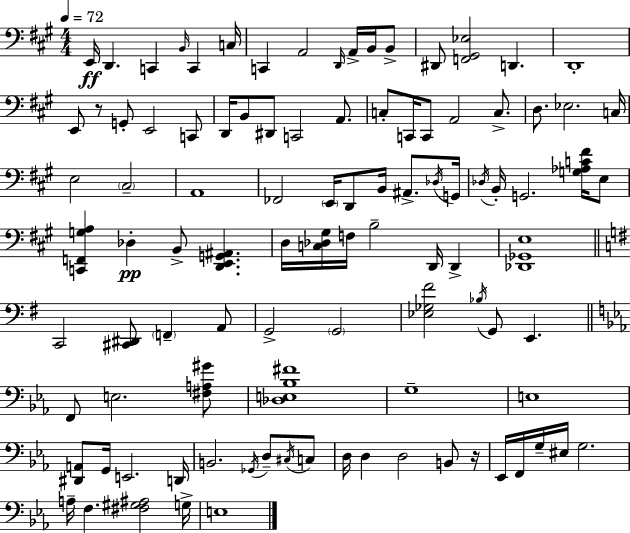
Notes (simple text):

E2/s D2/q. C2/q {B2/s} C2/q C3/s C2/q A2/h {D2/s} A2/s B2/s B2/e D#2/e [F2,G#2,Eb3]/h D2/q. D2/w E2/e R/e G2/e E2/h C2/e D2/s B2/e D#2/e C2/h A2/e. C3/e C2/s C2/e A2/h C3/e. D3/e. Eb3/h. C3/s E3/h C#3/h A2/w Fb2/h E2/s D2/e B2/s A#2/e. {Db3/s} G2/s {Db3/s} B2/s G2/h. [G3,Ab3,C4,F#4]/s E3/e [C2,F2,G3,A3]/q Db3/q B2/e [D2,E2,G2,A#2]/q. D3/s [C3,Db3,G#3]/s F3/s B3/h D2/s D2/q [Db2,Gb2,E3]/w C2/h [C#2,D#2]/e F2/q A2/e G2/h G2/h [Eb3,Gb3,F#4]/h {Bb3/s} G2/e E2/q. F2/e E3/h. [F#3,A3,G#4]/e [Db3,E3,Bb3,F#4]/w G3/w E3/w [D#2,A2]/e G2/s E2/h. D2/s B2/h. {Gb2/s} D3/e {C#3/s} C3/e D3/s D3/q D3/h B2/e R/s Eb2/s F2/s G3/s E#3/s G3/h. A3/s F3/q. [F#3,G#3,A#3]/h G3/s E3/w